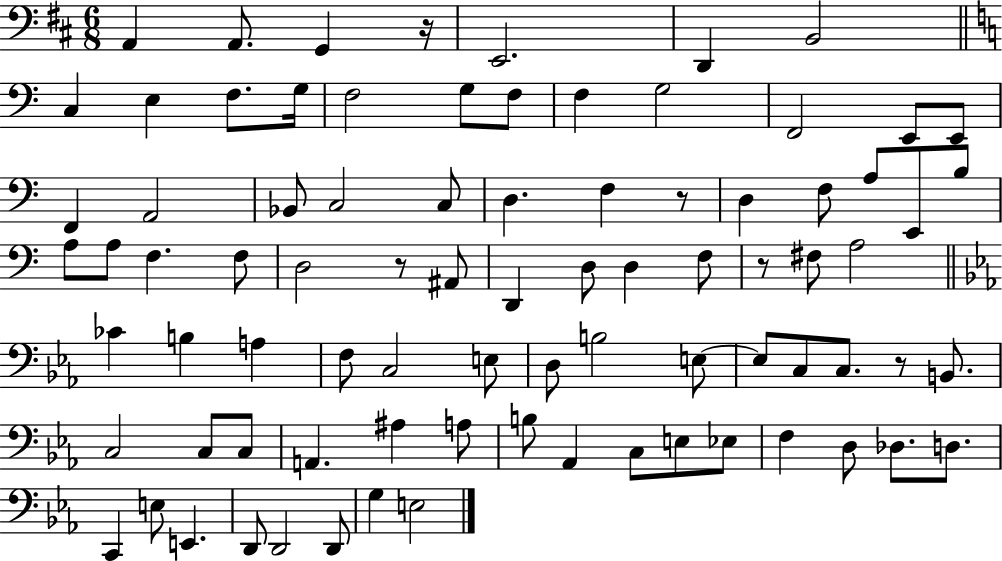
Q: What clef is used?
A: bass